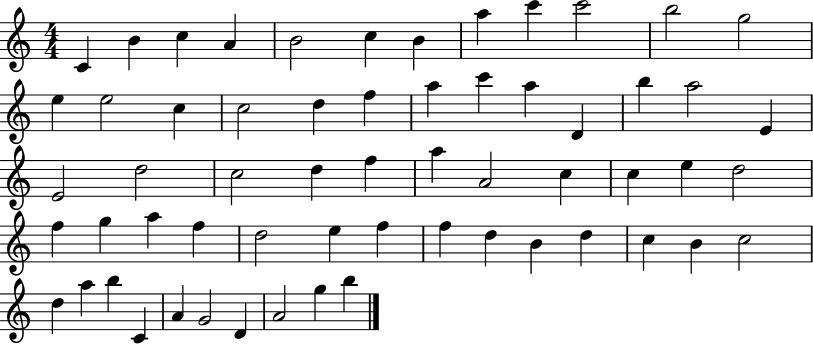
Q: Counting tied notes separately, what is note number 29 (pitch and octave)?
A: D5